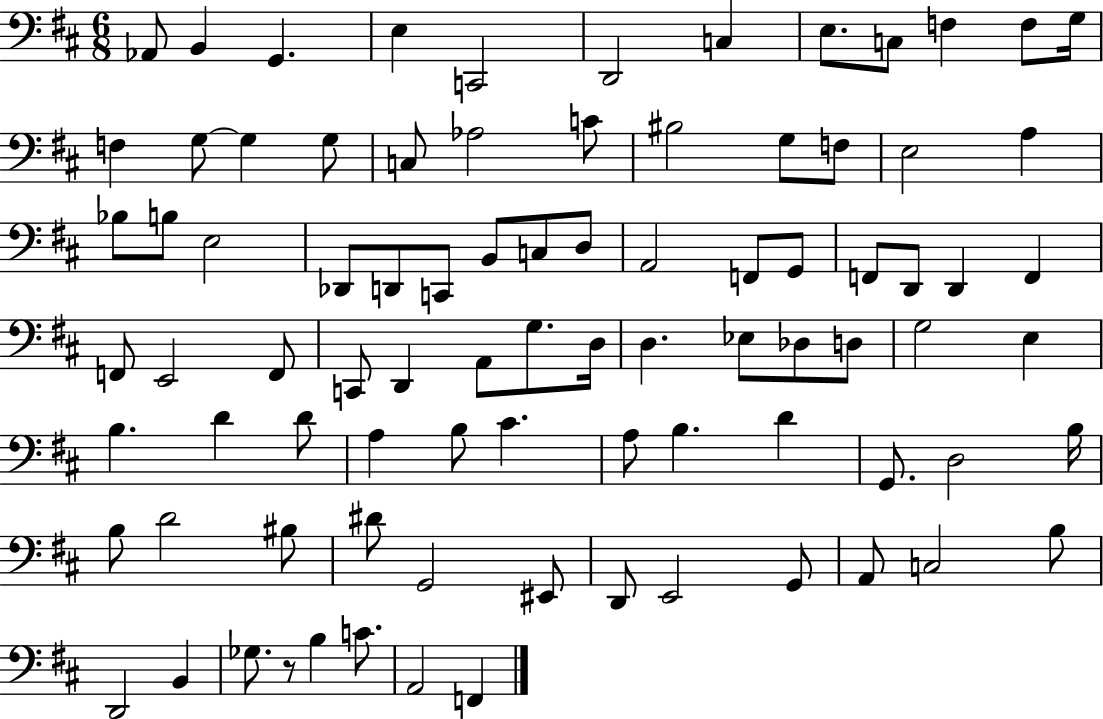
Ab2/e B2/q G2/q. E3/q C2/h D2/h C3/q E3/e. C3/e F3/q F3/e G3/s F3/q G3/e G3/q G3/e C3/e Ab3/h C4/e B#3/h G3/e F3/e E3/h A3/q Bb3/e B3/e E3/h Db2/e D2/e C2/e B2/e C3/e D3/e A2/h F2/e G2/e F2/e D2/e D2/q F2/q F2/e E2/h F2/e C2/e D2/q A2/e G3/e. D3/s D3/q. Eb3/e Db3/e D3/e G3/h E3/q B3/q. D4/q D4/e A3/q B3/e C#4/q. A3/e B3/q. D4/q G2/e. D3/h B3/s B3/e D4/h B#3/e D#4/e G2/h E#2/e D2/e E2/h G2/e A2/e C3/h B3/e D2/h B2/q Gb3/e. R/e B3/q C4/e. A2/h F2/q